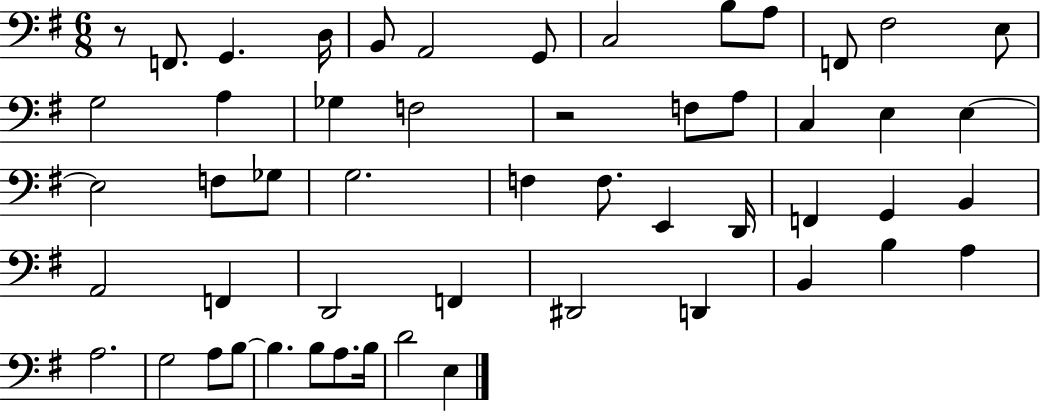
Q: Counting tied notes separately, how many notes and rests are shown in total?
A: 53